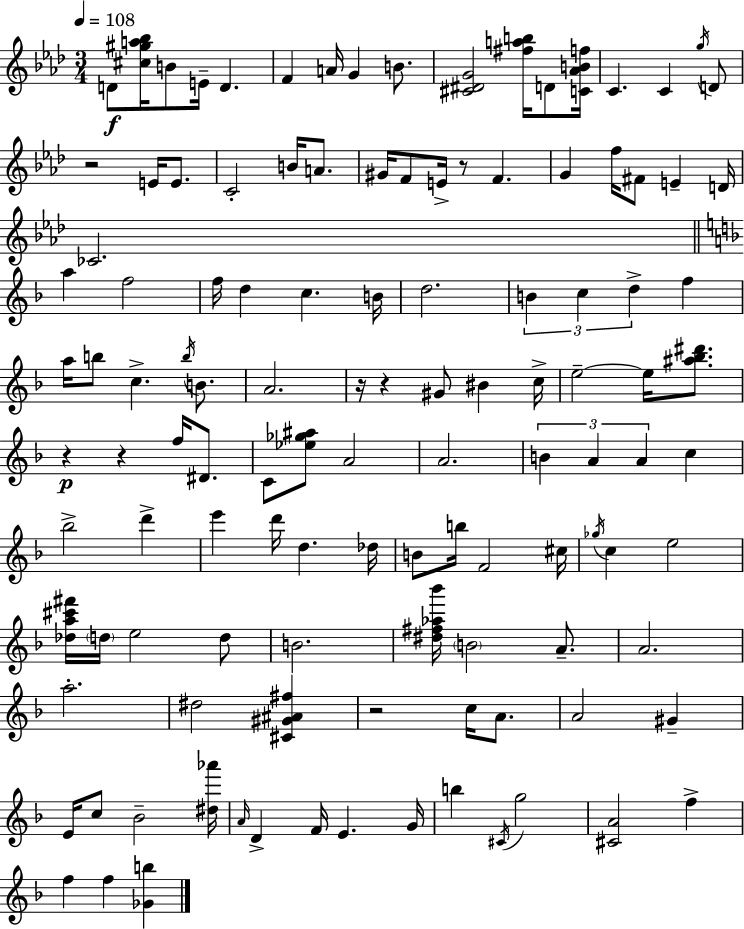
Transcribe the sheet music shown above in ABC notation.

X:1
T:
M:3/4
L:1/8
Q:1/4=108
K:Ab
!f!=D [^c^g=ab]/2 =B !tenuto!=E/2 =D3 | F2 =A/2 G2 =B3/2 | [^C^DG]4 [^f=a=b]/2 =D [=C_A=B=f]/2 | C3 C2 {/g/2} =D |
z4 =E/2 =E3/2 | .C4 =B/2 =A3/2 | ^G/2 F !accent!=E/2 z F3 | G2 f/2 ^F !tenuto!=E2 =D/2 |
_C6 ||
K:F
a2 f4 | f/2 d2 c3 =B/2 | d6 | (3=B2 c2 !accent!d2 f2 |
a/2 =b !accent!c3 {/=b/2} =B3/2 | A6 | z/2 z2 ^G ^B2 !accent!c/2 | !tenuto!e4- e/2 [^ab^d']3/2 |
!p!z2 z2 f/2 ^D3/2 | C [_e_g^a] =A4 | A6 | (3=B2 A2 A2 c2 |
!accent!b4 !accent!d'2 | e'2 d'/2 d3 _d/2 | =B =b/2 F4 ^c/2 | {/_g/2} c2 e4 |
[_da^c'^f']/2 =d/2 e4 =d | =B6 | [^d^f_ab']/2 =B4 !tenuto!=A3/2 | A6 |
.a6 | ^d4 [^C^G^A^f]2 | z4 c/2 A3/2 | A4 !tenuto!^G2 |
E/2 c !tenuto!B4 [^d_a']/2 | {A/2} !accent!D2 F/2 E3 G/2 | =b2 {/^C/2} g4 | [^CA]4 !accent!f2 |
f2 f2 [_G=b]2 |]